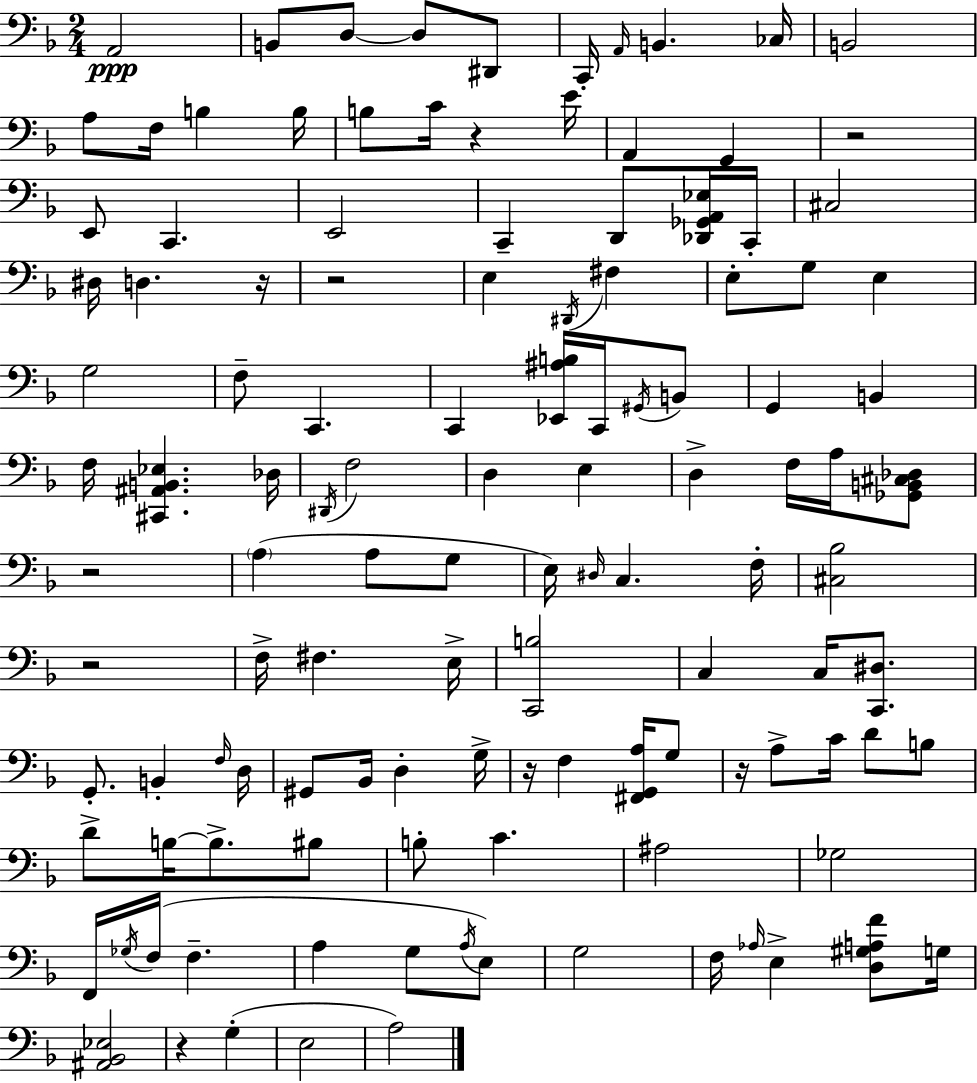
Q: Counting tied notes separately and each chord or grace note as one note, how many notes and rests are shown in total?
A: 121